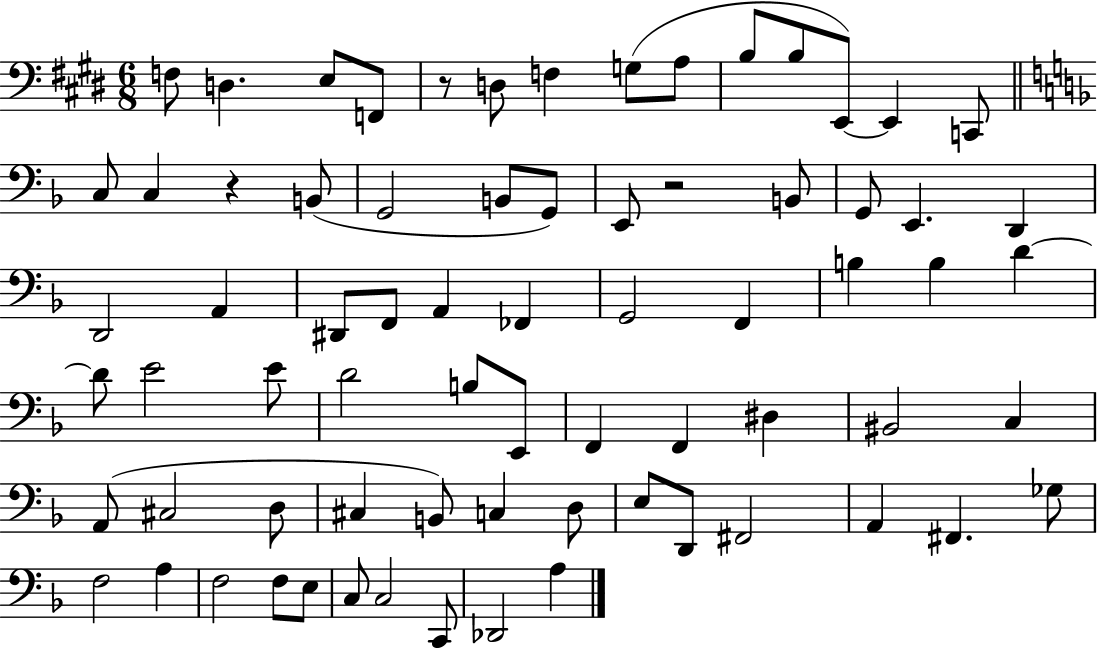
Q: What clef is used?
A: bass